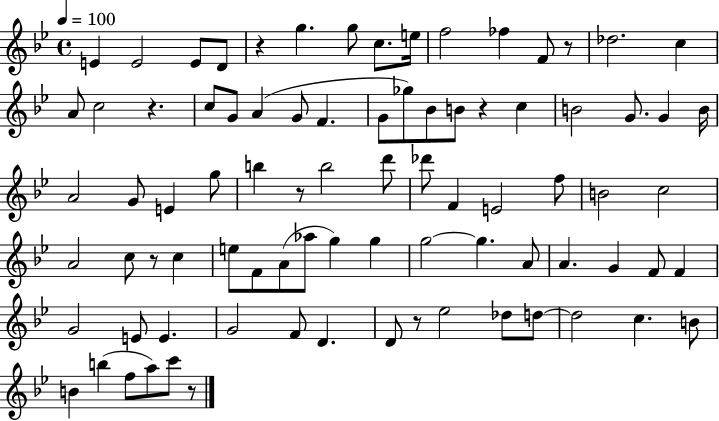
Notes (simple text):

E4/q E4/h E4/e D4/e R/q G5/q. G5/e C5/e. E5/s F5/h Fb5/q F4/e R/e Db5/h. C5/q A4/e C5/h R/q. C5/e G4/e A4/q G4/e F4/q. G4/e Gb5/e Bb4/e B4/e R/q C5/q B4/h G4/e. G4/q B4/s A4/h G4/e E4/q G5/e B5/q R/e B5/h D6/e Db6/e F4/q E4/h F5/e B4/h C5/h A4/h C5/e R/e C5/q E5/e F4/e A4/e Ab5/e G5/q G5/q G5/h G5/q. A4/e A4/q. G4/q F4/e F4/q G4/h E4/e E4/q. G4/h F4/e D4/q. D4/e R/e Eb5/h Db5/e D5/e D5/h C5/q. B4/e B4/q B5/q F5/e A5/e C6/e R/e